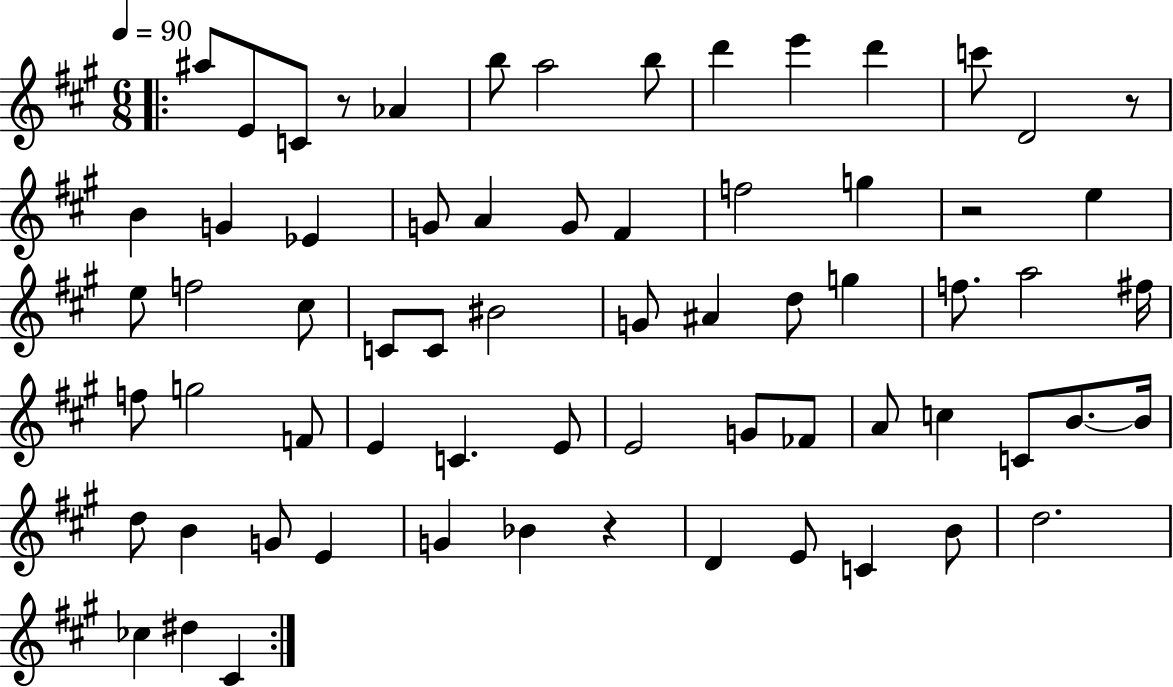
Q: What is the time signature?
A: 6/8